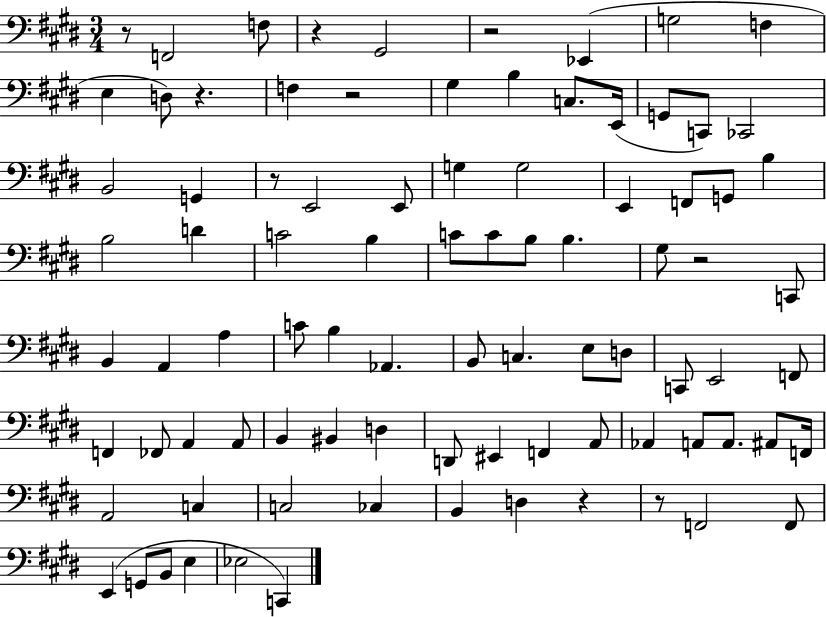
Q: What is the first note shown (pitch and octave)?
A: F2